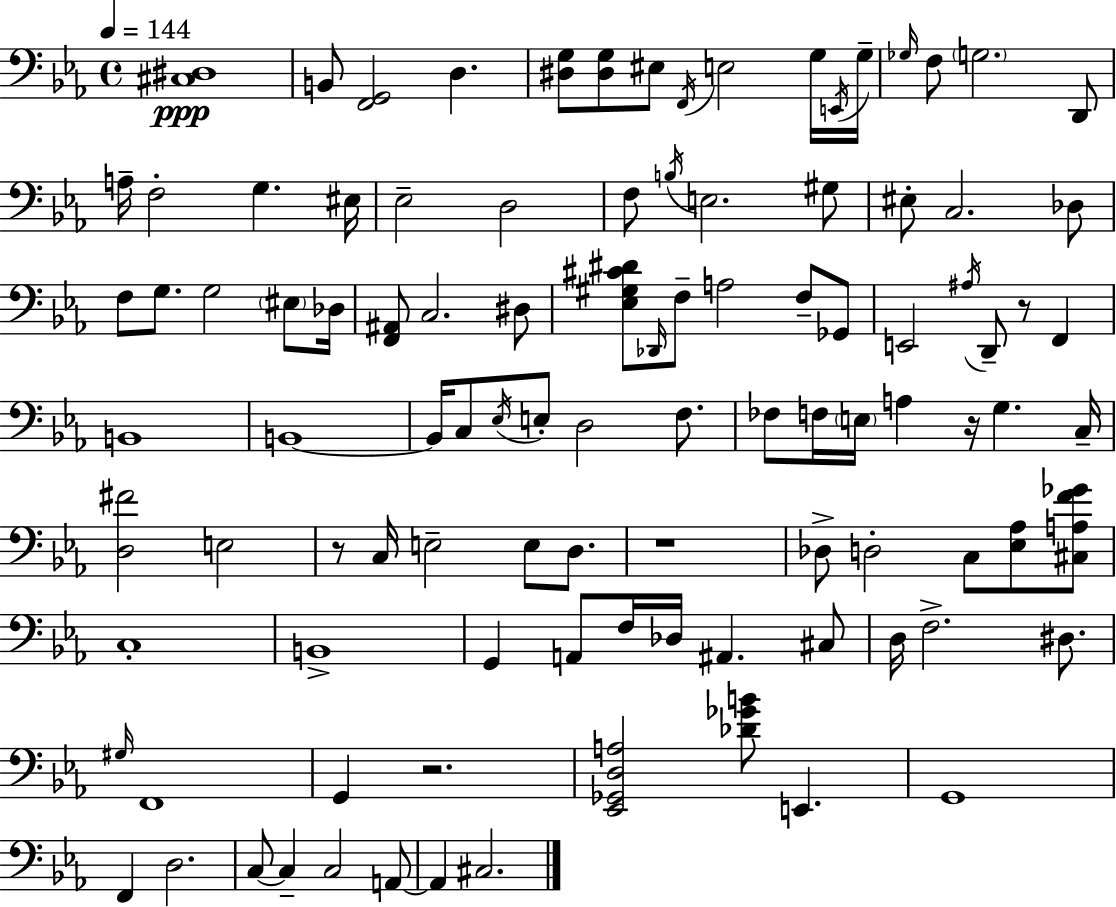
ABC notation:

X:1
T:
M:C
L:1/8
Q:1/4=144
K:Eb clef=bass
!ppp![^C,^D,]8 | =B,, [F,,G,,]4 D,3 | [^D,G,] [^D,G,] ^E, {/F,,/2} =E,4 G,/2 {/=E,,/2} !tenuto!G,/2 | {_G,/2} F, =G,6 D,, |
!tenuto!=A,/2 .F,4 G,3 ^E,/2 | !tenuto!E,4 D,4 | F, {/=B,/2} =E,6 ^G, | .^E, C,6 _D, |
F, G,3/2 G,4 ^E, _D,/2 | [F,,^A,,] C,6 ^D, | [E,^G,^C^D] {_D,,/2} !tenuto!F, =A,4 !tenuto!F, _G,, | =E,,4 {/^A,/2} !tenuto!D,, z F,,2 |
=B,,8 | =B,,8- | =B,,/2 C, {/E,/2} .=E, D,4 F,3/2 | _F, =F,/2 =E,/2 =A,2 z/2 G,3 !tenuto!C,/2 |
[D,^F]4 =E,4 | z C,/2 !tenuto!=E,4 =E, D,3/2 | z8 | !accent!_D, .=D,4 C, [E,A,] [^C,=A,F_G] |
.C,8 | !accent!=B,,8 | G,,2 =A,, F,/2 _D,/2 ^A,,3 ^C, | D,/2 !accent!F,6 ^D,3/2 |
{^G,/2} F,,8 | G,,2 z6 | [E,,_G,,D,=A,]4 [_D_G=B] =E,,3 | G,,8 |
F,,2 D,6 | C,- !tenuto!C,2 C,4 =A,,- | =A,,2 ^C,6 |]